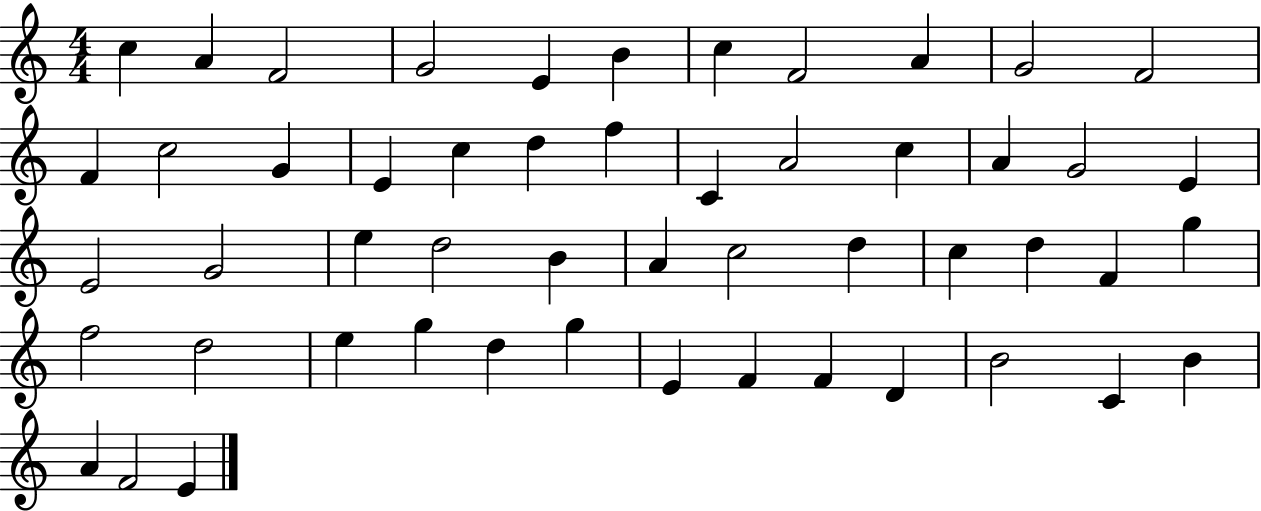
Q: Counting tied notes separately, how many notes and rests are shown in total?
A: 52